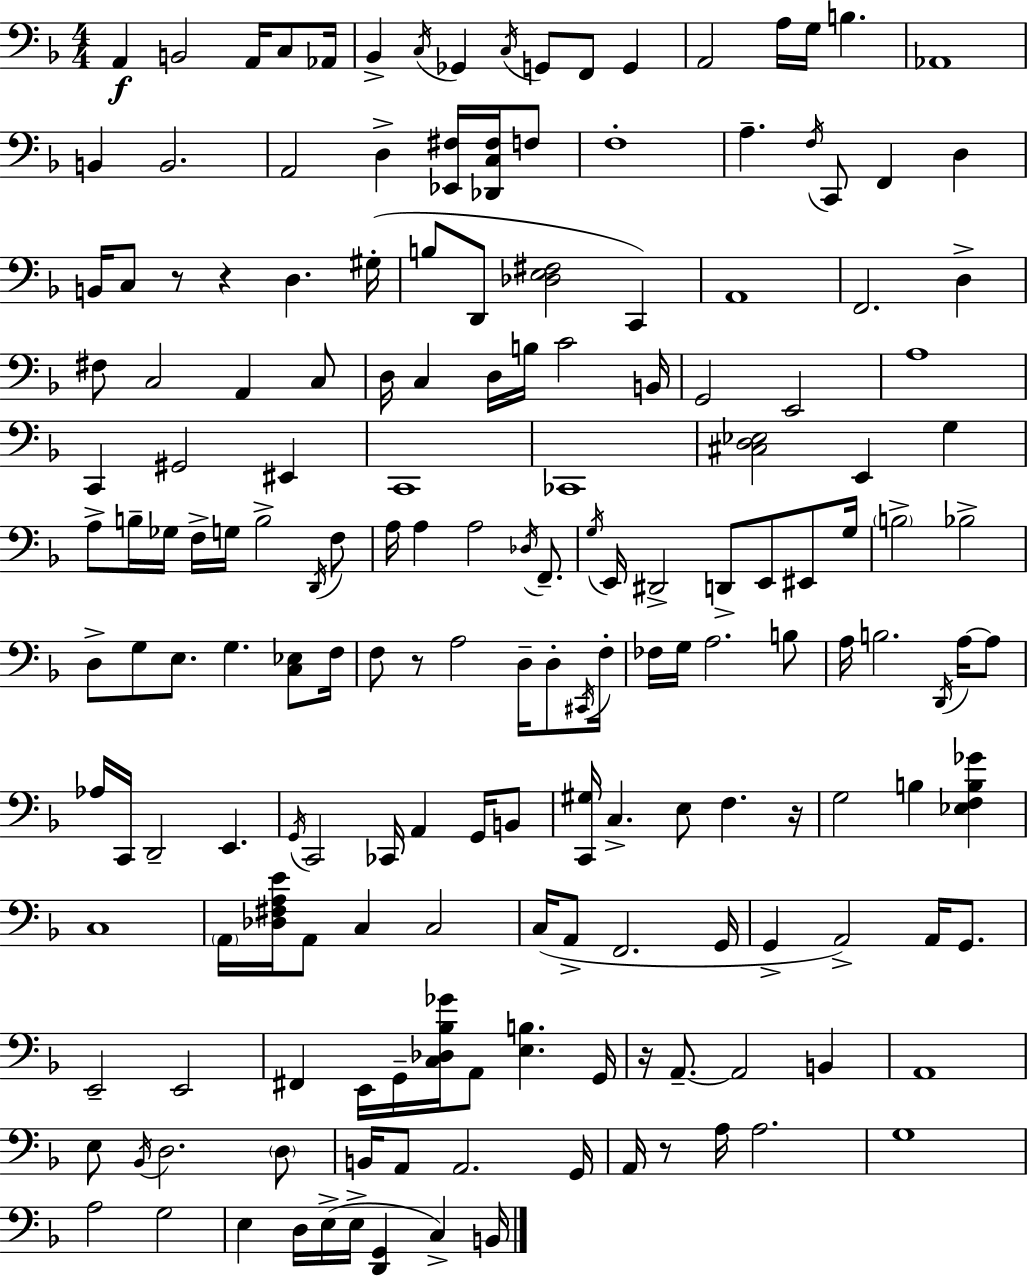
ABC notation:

X:1
T:
M:4/4
L:1/8
K:Dm clef=bass
!f!A,,2 =B,,4 A,,/2 C, _A,,/2 | !accent!B,,2 {/C,/2} _G,,2 {/C,/2} =G,, F,, =G,,2 | A,,4 A,/2 G,/2 =B,3 | _A,,8 |
=B,,2 =B,,6 | A,,4 !accent!D,2 [_E,,^F,]/2 [_D,,C,^F,]/2 =F, | .F,8 | !tenuto!A,3 {/F,/2} C,, F,,2 D,2 |
=B,,/2 C, z z2 D,3 (.^G,/2 | =B, D,, [_D,E,^F,]4 C,,2) | A,,8 | F,,6 !accent!D,2 |
^F, C,4 A,,2 C, | D,/2 C,2 D,/2 =B,/2 C4 =B,,/2 | G,,4 E,,4 | A,8 |
C,,2 ^G,,4 ^E,,2 | C,,8 | _C,,8 | [^C,D,_E,]4 =E,,2 G,2 |
!accent!A, !tenuto!=B,/2 _G,/2 !accent!F,/2 =G,/2 !accent!=B,4 {/D,,/2} F, | A,/2 A,2 A,4 {/_D,/2} !tenuto!F,,3/2 | {/G,/2} E,,/2 !accent!^D,,4 !accent!=D,, E,, ^E,, G,/2 | !accent!=B,4 !accent!_B,4 |
!accent!D, G, E,3/2 G,3 [C,_E,] F,/2 | F, z A,4 !tenuto!D,/2 .D, {/^C,,/2} .F,/2 | _F,/2 G,/2 A,6 =B, | A,/2 =B,6 {/D,,/2} A,/2- A, |
_A,/2 C,,/2 !tenuto!D,,4 E,,3 | {/G,,/2} C,,4 _C,,/2 A,,2 G,,/2 =B,, | [C,,^G,]/2 !accent!C,3 E, F,3 z/2 | G,4 =B,2 [_E,F,=B,_G]2 |
C,8 | A,,/2 [_D,^F,A,E]/2 A,, C,2 C,4 | (C,/2 !accent!A,, F,,6 G,,/2 | !accent!G,,2 !accent!A,,4) A,,/2 G,,3/2 |
!tenuto!E,,4 E,,4 | ^F,,2 E,,/2 !tenuto!G,,/2 [C,_D,B,_G]/2 A,, [E,=B,]3 =G,,/2 | z/2 !tenuto!A,,3/2- A,,4 =B,,2 | A,,8 |
E, {/B,,/2} D,6 D, | =B,,/2 A,, A,,6 G,,/2 | A,,/2 z A,/2 A,6 | G,8 |
A,4 G,4 | E,2 D,/2 (!accent!E,/2 !accent!E,/2 [D,,G,,]2 !accent!C,2) =B,,/2 |]